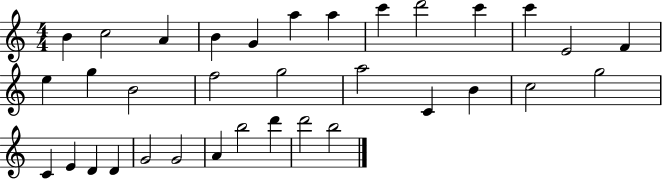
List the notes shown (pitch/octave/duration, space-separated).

B4/q C5/h A4/q B4/q G4/q A5/q A5/q C6/q D6/h C6/q C6/q E4/h F4/q E5/q G5/q B4/h F5/h G5/h A5/h C4/q B4/q C5/h G5/h C4/q E4/q D4/q D4/q G4/h G4/h A4/q B5/h D6/q D6/h B5/h